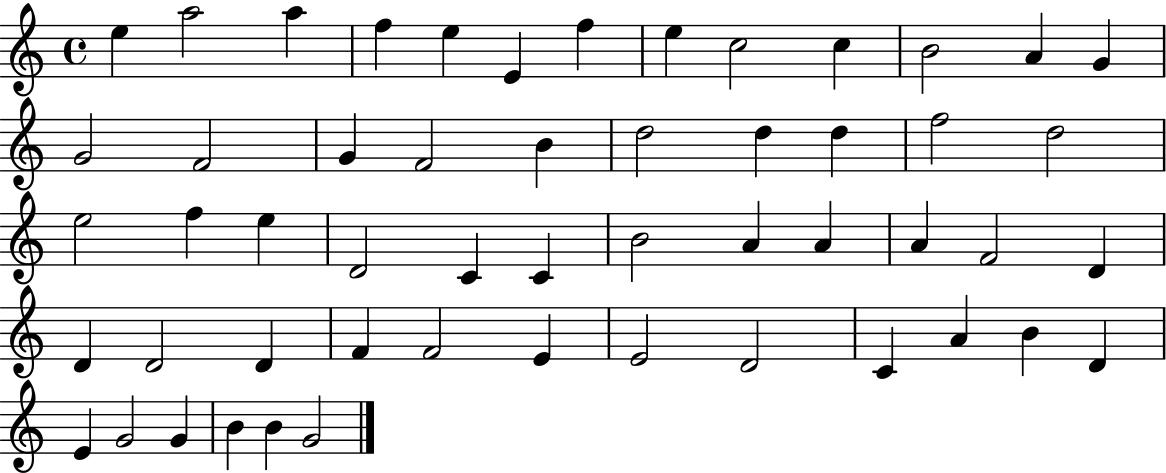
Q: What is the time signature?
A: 4/4